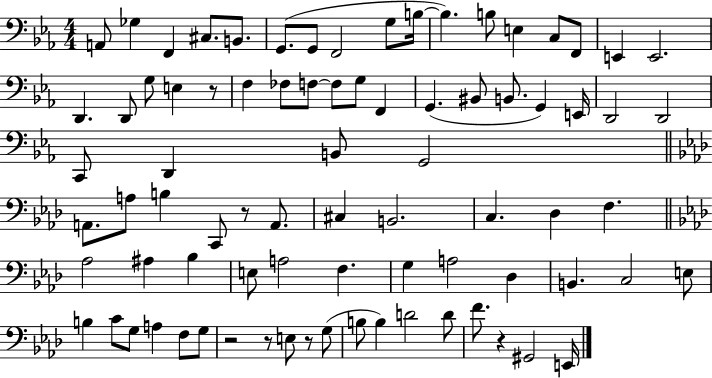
A2/e Gb3/q F2/q C#3/e. B2/e. G2/e. G2/e F2/h G3/e B3/s B3/q. B3/e E3/q C3/e F2/e E2/q E2/h. D2/q. D2/e G3/e E3/q R/e F3/q Fb3/e F3/e F3/e G3/e F2/q G2/q. B#2/e B2/e. G2/q E2/s D2/h D2/h C2/e D2/q B2/e G2/h A2/e. A3/e B3/q C2/e R/e A2/e. C#3/q B2/h. C3/q. Db3/q F3/q. Ab3/h A#3/q Bb3/q E3/e A3/h F3/q. G3/q A3/h Db3/q B2/q. C3/h E3/e B3/q C4/e G3/e A3/q F3/e G3/e R/h R/e E3/e R/e G3/e B3/e B3/q D4/h D4/e F4/e. R/q G#2/h E2/s